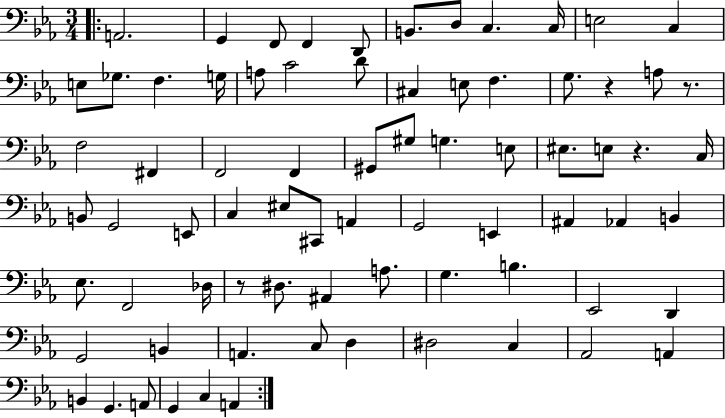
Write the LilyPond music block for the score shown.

{
  \clef bass
  \numericTimeSignature
  \time 3/4
  \key ees \major
  \repeat volta 2 { \bar ".|:" a,2. | g,4 f,8 f,4 d,8 | b,8. d8 c4. c16 | e2 c4 | \break e8 ges8. f4. g16 | a8 c'2 d'8 | cis4 e8 f4. | g8. r4 a8 r8. | \break f2 fis,4 | f,2 f,4 | gis,8 gis8 g4. e8 | eis8. e8 r4. c16 | \break b,8 g,2 e,8 | c4 eis8 cis,8 a,4 | g,2 e,4 | ais,4 aes,4 b,4 | \break ees8. f,2 des16 | r8 dis8. ais,4 a8. | g4. b4. | ees,2 d,4 | \break g,2 b,4 | a,4. c8 d4 | dis2 c4 | aes,2 a,4 | \break b,4 g,4. a,8 | g,4 c4 a,4 | }
}